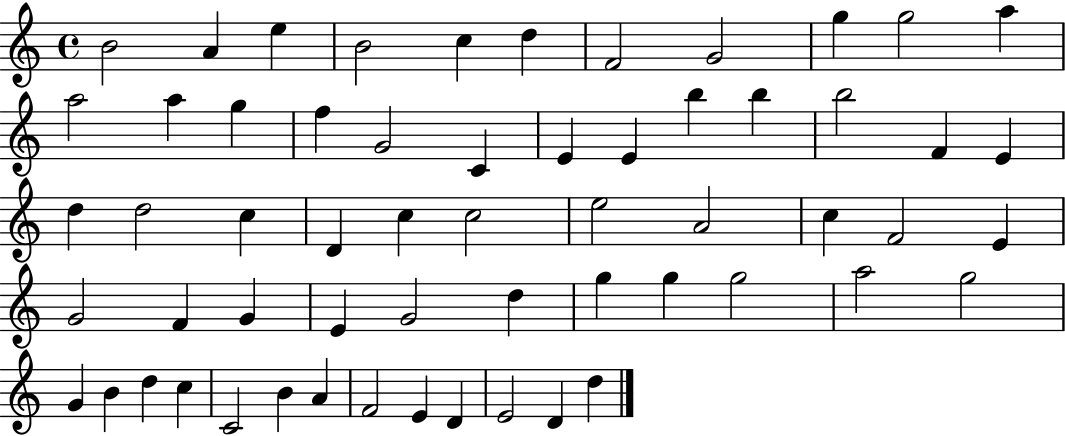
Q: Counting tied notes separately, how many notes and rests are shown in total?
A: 59